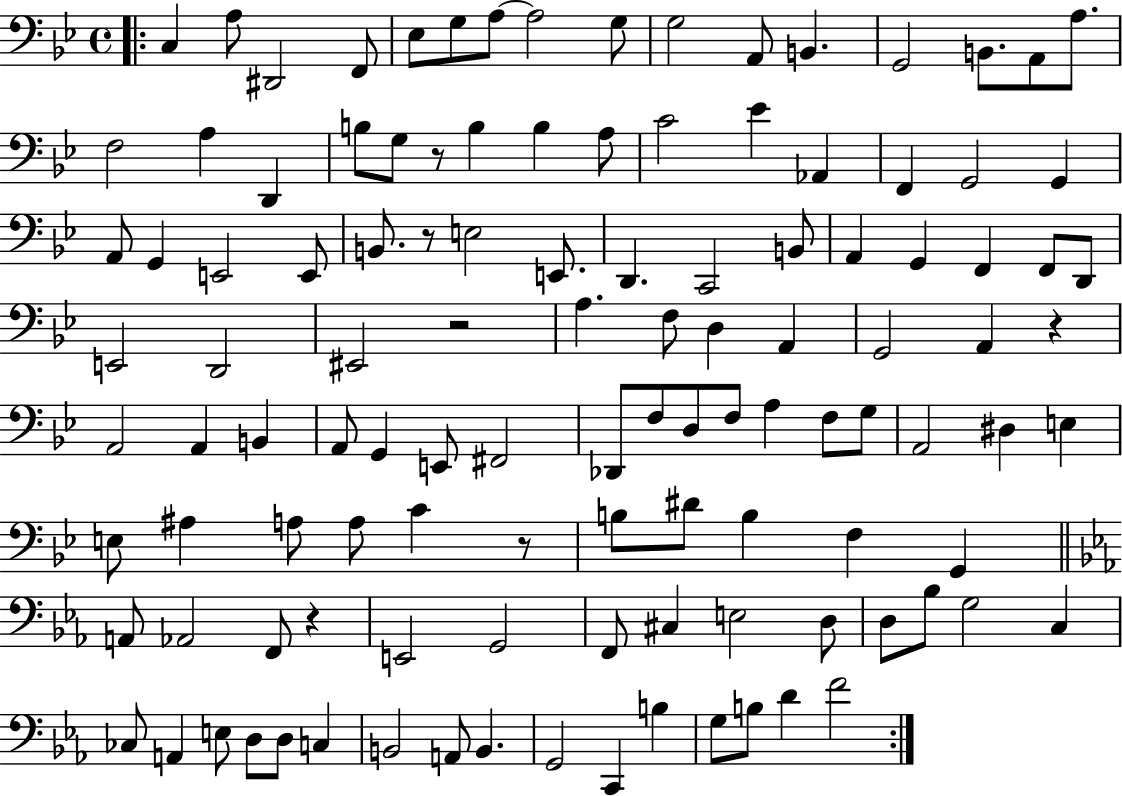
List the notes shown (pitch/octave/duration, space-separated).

C3/q A3/e D#2/h F2/e Eb3/e G3/e A3/e A3/h G3/e G3/h A2/e B2/q. G2/h B2/e. A2/e A3/e. F3/h A3/q D2/q B3/e G3/e R/e B3/q B3/q A3/e C4/h Eb4/q Ab2/q F2/q G2/h G2/q A2/e G2/q E2/h E2/e B2/e. R/e E3/h E2/e. D2/q. C2/h B2/e A2/q G2/q F2/q F2/e D2/e E2/h D2/h E#2/h R/h A3/q. F3/e D3/q A2/q G2/h A2/q R/q A2/h A2/q B2/q A2/e G2/q E2/e F#2/h Db2/e F3/e D3/e F3/e A3/q F3/e G3/e A2/h D#3/q E3/q E3/e A#3/q A3/e A3/e C4/q R/e B3/e D#4/e B3/q F3/q G2/q A2/e Ab2/h F2/e R/q E2/h G2/h F2/e C#3/q E3/h D3/e D3/e Bb3/e G3/h C3/q Cb3/e A2/q E3/e D3/e D3/e C3/q B2/h A2/e B2/q. G2/h C2/q B3/q G3/e B3/e D4/q F4/h